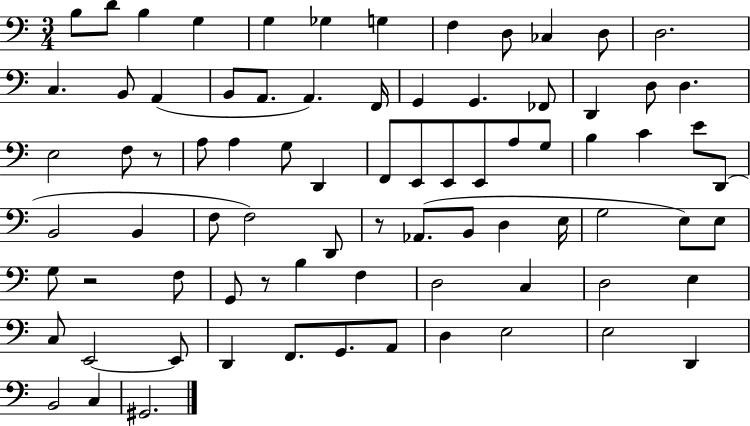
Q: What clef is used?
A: bass